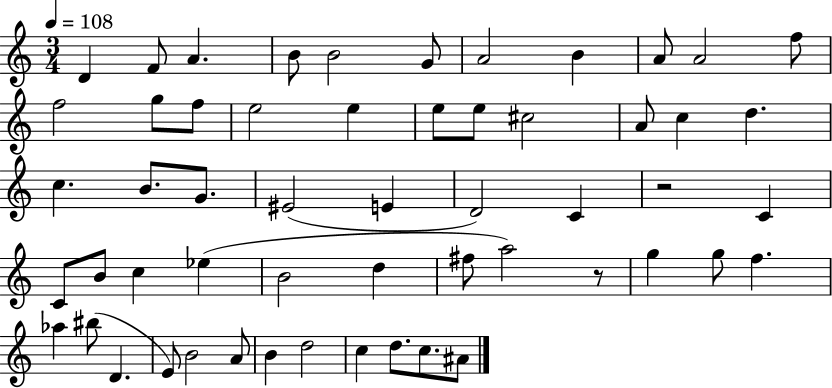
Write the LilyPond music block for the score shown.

{
  \clef treble
  \numericTimeSignature
  \time 3/4
  \key c \major
  \tempo 4 = 108
  d'4 f'8 a'4. | b'8 b'2 g'8 | a'2 b'4 | a'8 a'2 f''8 | \break f''2 g''8 f''8 | e''2 e''4 | e''8 e''8 cis''2 | a'8 c''4 d''4. | \break c''4. b'8. g'8. | eis'2( e'4 | d'2) c'4 | r2 c'4 | \break c'8 b'8 c''4 ees''4( | b'2 d''4 | fis''8 a''2) r8 | g''4 g''8 f''4. | \break aes''4 bis''8( d'4. | e'8) b'2 a'8 | b'4 d''2 | c''4 d''8. c''8. ais'8 | \break \bar "|."
}